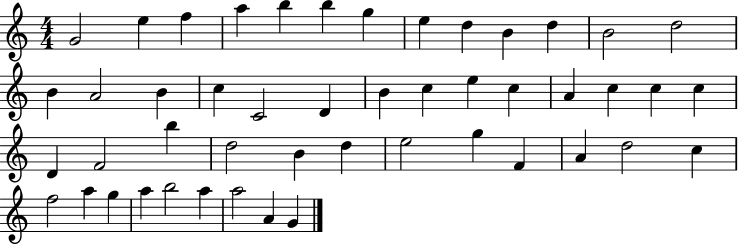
X:1
T:
M:4/4
L:1/8
K:C
G4 e2 f2 | a2 b2 b2 g2 | e2 d2 B2 d2 | B4 d4 |
B2 A4 B2 | c2 C4 D2 | B2 c2 e2 c2 | A2 c2 c2 c2 |
D2 F4 b2 | d4 B2 d2 | e4 g2 F2 | A2 d4 c2 |
f4 a2 g2 | a2 b4 a2 | a4 A2 G2 |]